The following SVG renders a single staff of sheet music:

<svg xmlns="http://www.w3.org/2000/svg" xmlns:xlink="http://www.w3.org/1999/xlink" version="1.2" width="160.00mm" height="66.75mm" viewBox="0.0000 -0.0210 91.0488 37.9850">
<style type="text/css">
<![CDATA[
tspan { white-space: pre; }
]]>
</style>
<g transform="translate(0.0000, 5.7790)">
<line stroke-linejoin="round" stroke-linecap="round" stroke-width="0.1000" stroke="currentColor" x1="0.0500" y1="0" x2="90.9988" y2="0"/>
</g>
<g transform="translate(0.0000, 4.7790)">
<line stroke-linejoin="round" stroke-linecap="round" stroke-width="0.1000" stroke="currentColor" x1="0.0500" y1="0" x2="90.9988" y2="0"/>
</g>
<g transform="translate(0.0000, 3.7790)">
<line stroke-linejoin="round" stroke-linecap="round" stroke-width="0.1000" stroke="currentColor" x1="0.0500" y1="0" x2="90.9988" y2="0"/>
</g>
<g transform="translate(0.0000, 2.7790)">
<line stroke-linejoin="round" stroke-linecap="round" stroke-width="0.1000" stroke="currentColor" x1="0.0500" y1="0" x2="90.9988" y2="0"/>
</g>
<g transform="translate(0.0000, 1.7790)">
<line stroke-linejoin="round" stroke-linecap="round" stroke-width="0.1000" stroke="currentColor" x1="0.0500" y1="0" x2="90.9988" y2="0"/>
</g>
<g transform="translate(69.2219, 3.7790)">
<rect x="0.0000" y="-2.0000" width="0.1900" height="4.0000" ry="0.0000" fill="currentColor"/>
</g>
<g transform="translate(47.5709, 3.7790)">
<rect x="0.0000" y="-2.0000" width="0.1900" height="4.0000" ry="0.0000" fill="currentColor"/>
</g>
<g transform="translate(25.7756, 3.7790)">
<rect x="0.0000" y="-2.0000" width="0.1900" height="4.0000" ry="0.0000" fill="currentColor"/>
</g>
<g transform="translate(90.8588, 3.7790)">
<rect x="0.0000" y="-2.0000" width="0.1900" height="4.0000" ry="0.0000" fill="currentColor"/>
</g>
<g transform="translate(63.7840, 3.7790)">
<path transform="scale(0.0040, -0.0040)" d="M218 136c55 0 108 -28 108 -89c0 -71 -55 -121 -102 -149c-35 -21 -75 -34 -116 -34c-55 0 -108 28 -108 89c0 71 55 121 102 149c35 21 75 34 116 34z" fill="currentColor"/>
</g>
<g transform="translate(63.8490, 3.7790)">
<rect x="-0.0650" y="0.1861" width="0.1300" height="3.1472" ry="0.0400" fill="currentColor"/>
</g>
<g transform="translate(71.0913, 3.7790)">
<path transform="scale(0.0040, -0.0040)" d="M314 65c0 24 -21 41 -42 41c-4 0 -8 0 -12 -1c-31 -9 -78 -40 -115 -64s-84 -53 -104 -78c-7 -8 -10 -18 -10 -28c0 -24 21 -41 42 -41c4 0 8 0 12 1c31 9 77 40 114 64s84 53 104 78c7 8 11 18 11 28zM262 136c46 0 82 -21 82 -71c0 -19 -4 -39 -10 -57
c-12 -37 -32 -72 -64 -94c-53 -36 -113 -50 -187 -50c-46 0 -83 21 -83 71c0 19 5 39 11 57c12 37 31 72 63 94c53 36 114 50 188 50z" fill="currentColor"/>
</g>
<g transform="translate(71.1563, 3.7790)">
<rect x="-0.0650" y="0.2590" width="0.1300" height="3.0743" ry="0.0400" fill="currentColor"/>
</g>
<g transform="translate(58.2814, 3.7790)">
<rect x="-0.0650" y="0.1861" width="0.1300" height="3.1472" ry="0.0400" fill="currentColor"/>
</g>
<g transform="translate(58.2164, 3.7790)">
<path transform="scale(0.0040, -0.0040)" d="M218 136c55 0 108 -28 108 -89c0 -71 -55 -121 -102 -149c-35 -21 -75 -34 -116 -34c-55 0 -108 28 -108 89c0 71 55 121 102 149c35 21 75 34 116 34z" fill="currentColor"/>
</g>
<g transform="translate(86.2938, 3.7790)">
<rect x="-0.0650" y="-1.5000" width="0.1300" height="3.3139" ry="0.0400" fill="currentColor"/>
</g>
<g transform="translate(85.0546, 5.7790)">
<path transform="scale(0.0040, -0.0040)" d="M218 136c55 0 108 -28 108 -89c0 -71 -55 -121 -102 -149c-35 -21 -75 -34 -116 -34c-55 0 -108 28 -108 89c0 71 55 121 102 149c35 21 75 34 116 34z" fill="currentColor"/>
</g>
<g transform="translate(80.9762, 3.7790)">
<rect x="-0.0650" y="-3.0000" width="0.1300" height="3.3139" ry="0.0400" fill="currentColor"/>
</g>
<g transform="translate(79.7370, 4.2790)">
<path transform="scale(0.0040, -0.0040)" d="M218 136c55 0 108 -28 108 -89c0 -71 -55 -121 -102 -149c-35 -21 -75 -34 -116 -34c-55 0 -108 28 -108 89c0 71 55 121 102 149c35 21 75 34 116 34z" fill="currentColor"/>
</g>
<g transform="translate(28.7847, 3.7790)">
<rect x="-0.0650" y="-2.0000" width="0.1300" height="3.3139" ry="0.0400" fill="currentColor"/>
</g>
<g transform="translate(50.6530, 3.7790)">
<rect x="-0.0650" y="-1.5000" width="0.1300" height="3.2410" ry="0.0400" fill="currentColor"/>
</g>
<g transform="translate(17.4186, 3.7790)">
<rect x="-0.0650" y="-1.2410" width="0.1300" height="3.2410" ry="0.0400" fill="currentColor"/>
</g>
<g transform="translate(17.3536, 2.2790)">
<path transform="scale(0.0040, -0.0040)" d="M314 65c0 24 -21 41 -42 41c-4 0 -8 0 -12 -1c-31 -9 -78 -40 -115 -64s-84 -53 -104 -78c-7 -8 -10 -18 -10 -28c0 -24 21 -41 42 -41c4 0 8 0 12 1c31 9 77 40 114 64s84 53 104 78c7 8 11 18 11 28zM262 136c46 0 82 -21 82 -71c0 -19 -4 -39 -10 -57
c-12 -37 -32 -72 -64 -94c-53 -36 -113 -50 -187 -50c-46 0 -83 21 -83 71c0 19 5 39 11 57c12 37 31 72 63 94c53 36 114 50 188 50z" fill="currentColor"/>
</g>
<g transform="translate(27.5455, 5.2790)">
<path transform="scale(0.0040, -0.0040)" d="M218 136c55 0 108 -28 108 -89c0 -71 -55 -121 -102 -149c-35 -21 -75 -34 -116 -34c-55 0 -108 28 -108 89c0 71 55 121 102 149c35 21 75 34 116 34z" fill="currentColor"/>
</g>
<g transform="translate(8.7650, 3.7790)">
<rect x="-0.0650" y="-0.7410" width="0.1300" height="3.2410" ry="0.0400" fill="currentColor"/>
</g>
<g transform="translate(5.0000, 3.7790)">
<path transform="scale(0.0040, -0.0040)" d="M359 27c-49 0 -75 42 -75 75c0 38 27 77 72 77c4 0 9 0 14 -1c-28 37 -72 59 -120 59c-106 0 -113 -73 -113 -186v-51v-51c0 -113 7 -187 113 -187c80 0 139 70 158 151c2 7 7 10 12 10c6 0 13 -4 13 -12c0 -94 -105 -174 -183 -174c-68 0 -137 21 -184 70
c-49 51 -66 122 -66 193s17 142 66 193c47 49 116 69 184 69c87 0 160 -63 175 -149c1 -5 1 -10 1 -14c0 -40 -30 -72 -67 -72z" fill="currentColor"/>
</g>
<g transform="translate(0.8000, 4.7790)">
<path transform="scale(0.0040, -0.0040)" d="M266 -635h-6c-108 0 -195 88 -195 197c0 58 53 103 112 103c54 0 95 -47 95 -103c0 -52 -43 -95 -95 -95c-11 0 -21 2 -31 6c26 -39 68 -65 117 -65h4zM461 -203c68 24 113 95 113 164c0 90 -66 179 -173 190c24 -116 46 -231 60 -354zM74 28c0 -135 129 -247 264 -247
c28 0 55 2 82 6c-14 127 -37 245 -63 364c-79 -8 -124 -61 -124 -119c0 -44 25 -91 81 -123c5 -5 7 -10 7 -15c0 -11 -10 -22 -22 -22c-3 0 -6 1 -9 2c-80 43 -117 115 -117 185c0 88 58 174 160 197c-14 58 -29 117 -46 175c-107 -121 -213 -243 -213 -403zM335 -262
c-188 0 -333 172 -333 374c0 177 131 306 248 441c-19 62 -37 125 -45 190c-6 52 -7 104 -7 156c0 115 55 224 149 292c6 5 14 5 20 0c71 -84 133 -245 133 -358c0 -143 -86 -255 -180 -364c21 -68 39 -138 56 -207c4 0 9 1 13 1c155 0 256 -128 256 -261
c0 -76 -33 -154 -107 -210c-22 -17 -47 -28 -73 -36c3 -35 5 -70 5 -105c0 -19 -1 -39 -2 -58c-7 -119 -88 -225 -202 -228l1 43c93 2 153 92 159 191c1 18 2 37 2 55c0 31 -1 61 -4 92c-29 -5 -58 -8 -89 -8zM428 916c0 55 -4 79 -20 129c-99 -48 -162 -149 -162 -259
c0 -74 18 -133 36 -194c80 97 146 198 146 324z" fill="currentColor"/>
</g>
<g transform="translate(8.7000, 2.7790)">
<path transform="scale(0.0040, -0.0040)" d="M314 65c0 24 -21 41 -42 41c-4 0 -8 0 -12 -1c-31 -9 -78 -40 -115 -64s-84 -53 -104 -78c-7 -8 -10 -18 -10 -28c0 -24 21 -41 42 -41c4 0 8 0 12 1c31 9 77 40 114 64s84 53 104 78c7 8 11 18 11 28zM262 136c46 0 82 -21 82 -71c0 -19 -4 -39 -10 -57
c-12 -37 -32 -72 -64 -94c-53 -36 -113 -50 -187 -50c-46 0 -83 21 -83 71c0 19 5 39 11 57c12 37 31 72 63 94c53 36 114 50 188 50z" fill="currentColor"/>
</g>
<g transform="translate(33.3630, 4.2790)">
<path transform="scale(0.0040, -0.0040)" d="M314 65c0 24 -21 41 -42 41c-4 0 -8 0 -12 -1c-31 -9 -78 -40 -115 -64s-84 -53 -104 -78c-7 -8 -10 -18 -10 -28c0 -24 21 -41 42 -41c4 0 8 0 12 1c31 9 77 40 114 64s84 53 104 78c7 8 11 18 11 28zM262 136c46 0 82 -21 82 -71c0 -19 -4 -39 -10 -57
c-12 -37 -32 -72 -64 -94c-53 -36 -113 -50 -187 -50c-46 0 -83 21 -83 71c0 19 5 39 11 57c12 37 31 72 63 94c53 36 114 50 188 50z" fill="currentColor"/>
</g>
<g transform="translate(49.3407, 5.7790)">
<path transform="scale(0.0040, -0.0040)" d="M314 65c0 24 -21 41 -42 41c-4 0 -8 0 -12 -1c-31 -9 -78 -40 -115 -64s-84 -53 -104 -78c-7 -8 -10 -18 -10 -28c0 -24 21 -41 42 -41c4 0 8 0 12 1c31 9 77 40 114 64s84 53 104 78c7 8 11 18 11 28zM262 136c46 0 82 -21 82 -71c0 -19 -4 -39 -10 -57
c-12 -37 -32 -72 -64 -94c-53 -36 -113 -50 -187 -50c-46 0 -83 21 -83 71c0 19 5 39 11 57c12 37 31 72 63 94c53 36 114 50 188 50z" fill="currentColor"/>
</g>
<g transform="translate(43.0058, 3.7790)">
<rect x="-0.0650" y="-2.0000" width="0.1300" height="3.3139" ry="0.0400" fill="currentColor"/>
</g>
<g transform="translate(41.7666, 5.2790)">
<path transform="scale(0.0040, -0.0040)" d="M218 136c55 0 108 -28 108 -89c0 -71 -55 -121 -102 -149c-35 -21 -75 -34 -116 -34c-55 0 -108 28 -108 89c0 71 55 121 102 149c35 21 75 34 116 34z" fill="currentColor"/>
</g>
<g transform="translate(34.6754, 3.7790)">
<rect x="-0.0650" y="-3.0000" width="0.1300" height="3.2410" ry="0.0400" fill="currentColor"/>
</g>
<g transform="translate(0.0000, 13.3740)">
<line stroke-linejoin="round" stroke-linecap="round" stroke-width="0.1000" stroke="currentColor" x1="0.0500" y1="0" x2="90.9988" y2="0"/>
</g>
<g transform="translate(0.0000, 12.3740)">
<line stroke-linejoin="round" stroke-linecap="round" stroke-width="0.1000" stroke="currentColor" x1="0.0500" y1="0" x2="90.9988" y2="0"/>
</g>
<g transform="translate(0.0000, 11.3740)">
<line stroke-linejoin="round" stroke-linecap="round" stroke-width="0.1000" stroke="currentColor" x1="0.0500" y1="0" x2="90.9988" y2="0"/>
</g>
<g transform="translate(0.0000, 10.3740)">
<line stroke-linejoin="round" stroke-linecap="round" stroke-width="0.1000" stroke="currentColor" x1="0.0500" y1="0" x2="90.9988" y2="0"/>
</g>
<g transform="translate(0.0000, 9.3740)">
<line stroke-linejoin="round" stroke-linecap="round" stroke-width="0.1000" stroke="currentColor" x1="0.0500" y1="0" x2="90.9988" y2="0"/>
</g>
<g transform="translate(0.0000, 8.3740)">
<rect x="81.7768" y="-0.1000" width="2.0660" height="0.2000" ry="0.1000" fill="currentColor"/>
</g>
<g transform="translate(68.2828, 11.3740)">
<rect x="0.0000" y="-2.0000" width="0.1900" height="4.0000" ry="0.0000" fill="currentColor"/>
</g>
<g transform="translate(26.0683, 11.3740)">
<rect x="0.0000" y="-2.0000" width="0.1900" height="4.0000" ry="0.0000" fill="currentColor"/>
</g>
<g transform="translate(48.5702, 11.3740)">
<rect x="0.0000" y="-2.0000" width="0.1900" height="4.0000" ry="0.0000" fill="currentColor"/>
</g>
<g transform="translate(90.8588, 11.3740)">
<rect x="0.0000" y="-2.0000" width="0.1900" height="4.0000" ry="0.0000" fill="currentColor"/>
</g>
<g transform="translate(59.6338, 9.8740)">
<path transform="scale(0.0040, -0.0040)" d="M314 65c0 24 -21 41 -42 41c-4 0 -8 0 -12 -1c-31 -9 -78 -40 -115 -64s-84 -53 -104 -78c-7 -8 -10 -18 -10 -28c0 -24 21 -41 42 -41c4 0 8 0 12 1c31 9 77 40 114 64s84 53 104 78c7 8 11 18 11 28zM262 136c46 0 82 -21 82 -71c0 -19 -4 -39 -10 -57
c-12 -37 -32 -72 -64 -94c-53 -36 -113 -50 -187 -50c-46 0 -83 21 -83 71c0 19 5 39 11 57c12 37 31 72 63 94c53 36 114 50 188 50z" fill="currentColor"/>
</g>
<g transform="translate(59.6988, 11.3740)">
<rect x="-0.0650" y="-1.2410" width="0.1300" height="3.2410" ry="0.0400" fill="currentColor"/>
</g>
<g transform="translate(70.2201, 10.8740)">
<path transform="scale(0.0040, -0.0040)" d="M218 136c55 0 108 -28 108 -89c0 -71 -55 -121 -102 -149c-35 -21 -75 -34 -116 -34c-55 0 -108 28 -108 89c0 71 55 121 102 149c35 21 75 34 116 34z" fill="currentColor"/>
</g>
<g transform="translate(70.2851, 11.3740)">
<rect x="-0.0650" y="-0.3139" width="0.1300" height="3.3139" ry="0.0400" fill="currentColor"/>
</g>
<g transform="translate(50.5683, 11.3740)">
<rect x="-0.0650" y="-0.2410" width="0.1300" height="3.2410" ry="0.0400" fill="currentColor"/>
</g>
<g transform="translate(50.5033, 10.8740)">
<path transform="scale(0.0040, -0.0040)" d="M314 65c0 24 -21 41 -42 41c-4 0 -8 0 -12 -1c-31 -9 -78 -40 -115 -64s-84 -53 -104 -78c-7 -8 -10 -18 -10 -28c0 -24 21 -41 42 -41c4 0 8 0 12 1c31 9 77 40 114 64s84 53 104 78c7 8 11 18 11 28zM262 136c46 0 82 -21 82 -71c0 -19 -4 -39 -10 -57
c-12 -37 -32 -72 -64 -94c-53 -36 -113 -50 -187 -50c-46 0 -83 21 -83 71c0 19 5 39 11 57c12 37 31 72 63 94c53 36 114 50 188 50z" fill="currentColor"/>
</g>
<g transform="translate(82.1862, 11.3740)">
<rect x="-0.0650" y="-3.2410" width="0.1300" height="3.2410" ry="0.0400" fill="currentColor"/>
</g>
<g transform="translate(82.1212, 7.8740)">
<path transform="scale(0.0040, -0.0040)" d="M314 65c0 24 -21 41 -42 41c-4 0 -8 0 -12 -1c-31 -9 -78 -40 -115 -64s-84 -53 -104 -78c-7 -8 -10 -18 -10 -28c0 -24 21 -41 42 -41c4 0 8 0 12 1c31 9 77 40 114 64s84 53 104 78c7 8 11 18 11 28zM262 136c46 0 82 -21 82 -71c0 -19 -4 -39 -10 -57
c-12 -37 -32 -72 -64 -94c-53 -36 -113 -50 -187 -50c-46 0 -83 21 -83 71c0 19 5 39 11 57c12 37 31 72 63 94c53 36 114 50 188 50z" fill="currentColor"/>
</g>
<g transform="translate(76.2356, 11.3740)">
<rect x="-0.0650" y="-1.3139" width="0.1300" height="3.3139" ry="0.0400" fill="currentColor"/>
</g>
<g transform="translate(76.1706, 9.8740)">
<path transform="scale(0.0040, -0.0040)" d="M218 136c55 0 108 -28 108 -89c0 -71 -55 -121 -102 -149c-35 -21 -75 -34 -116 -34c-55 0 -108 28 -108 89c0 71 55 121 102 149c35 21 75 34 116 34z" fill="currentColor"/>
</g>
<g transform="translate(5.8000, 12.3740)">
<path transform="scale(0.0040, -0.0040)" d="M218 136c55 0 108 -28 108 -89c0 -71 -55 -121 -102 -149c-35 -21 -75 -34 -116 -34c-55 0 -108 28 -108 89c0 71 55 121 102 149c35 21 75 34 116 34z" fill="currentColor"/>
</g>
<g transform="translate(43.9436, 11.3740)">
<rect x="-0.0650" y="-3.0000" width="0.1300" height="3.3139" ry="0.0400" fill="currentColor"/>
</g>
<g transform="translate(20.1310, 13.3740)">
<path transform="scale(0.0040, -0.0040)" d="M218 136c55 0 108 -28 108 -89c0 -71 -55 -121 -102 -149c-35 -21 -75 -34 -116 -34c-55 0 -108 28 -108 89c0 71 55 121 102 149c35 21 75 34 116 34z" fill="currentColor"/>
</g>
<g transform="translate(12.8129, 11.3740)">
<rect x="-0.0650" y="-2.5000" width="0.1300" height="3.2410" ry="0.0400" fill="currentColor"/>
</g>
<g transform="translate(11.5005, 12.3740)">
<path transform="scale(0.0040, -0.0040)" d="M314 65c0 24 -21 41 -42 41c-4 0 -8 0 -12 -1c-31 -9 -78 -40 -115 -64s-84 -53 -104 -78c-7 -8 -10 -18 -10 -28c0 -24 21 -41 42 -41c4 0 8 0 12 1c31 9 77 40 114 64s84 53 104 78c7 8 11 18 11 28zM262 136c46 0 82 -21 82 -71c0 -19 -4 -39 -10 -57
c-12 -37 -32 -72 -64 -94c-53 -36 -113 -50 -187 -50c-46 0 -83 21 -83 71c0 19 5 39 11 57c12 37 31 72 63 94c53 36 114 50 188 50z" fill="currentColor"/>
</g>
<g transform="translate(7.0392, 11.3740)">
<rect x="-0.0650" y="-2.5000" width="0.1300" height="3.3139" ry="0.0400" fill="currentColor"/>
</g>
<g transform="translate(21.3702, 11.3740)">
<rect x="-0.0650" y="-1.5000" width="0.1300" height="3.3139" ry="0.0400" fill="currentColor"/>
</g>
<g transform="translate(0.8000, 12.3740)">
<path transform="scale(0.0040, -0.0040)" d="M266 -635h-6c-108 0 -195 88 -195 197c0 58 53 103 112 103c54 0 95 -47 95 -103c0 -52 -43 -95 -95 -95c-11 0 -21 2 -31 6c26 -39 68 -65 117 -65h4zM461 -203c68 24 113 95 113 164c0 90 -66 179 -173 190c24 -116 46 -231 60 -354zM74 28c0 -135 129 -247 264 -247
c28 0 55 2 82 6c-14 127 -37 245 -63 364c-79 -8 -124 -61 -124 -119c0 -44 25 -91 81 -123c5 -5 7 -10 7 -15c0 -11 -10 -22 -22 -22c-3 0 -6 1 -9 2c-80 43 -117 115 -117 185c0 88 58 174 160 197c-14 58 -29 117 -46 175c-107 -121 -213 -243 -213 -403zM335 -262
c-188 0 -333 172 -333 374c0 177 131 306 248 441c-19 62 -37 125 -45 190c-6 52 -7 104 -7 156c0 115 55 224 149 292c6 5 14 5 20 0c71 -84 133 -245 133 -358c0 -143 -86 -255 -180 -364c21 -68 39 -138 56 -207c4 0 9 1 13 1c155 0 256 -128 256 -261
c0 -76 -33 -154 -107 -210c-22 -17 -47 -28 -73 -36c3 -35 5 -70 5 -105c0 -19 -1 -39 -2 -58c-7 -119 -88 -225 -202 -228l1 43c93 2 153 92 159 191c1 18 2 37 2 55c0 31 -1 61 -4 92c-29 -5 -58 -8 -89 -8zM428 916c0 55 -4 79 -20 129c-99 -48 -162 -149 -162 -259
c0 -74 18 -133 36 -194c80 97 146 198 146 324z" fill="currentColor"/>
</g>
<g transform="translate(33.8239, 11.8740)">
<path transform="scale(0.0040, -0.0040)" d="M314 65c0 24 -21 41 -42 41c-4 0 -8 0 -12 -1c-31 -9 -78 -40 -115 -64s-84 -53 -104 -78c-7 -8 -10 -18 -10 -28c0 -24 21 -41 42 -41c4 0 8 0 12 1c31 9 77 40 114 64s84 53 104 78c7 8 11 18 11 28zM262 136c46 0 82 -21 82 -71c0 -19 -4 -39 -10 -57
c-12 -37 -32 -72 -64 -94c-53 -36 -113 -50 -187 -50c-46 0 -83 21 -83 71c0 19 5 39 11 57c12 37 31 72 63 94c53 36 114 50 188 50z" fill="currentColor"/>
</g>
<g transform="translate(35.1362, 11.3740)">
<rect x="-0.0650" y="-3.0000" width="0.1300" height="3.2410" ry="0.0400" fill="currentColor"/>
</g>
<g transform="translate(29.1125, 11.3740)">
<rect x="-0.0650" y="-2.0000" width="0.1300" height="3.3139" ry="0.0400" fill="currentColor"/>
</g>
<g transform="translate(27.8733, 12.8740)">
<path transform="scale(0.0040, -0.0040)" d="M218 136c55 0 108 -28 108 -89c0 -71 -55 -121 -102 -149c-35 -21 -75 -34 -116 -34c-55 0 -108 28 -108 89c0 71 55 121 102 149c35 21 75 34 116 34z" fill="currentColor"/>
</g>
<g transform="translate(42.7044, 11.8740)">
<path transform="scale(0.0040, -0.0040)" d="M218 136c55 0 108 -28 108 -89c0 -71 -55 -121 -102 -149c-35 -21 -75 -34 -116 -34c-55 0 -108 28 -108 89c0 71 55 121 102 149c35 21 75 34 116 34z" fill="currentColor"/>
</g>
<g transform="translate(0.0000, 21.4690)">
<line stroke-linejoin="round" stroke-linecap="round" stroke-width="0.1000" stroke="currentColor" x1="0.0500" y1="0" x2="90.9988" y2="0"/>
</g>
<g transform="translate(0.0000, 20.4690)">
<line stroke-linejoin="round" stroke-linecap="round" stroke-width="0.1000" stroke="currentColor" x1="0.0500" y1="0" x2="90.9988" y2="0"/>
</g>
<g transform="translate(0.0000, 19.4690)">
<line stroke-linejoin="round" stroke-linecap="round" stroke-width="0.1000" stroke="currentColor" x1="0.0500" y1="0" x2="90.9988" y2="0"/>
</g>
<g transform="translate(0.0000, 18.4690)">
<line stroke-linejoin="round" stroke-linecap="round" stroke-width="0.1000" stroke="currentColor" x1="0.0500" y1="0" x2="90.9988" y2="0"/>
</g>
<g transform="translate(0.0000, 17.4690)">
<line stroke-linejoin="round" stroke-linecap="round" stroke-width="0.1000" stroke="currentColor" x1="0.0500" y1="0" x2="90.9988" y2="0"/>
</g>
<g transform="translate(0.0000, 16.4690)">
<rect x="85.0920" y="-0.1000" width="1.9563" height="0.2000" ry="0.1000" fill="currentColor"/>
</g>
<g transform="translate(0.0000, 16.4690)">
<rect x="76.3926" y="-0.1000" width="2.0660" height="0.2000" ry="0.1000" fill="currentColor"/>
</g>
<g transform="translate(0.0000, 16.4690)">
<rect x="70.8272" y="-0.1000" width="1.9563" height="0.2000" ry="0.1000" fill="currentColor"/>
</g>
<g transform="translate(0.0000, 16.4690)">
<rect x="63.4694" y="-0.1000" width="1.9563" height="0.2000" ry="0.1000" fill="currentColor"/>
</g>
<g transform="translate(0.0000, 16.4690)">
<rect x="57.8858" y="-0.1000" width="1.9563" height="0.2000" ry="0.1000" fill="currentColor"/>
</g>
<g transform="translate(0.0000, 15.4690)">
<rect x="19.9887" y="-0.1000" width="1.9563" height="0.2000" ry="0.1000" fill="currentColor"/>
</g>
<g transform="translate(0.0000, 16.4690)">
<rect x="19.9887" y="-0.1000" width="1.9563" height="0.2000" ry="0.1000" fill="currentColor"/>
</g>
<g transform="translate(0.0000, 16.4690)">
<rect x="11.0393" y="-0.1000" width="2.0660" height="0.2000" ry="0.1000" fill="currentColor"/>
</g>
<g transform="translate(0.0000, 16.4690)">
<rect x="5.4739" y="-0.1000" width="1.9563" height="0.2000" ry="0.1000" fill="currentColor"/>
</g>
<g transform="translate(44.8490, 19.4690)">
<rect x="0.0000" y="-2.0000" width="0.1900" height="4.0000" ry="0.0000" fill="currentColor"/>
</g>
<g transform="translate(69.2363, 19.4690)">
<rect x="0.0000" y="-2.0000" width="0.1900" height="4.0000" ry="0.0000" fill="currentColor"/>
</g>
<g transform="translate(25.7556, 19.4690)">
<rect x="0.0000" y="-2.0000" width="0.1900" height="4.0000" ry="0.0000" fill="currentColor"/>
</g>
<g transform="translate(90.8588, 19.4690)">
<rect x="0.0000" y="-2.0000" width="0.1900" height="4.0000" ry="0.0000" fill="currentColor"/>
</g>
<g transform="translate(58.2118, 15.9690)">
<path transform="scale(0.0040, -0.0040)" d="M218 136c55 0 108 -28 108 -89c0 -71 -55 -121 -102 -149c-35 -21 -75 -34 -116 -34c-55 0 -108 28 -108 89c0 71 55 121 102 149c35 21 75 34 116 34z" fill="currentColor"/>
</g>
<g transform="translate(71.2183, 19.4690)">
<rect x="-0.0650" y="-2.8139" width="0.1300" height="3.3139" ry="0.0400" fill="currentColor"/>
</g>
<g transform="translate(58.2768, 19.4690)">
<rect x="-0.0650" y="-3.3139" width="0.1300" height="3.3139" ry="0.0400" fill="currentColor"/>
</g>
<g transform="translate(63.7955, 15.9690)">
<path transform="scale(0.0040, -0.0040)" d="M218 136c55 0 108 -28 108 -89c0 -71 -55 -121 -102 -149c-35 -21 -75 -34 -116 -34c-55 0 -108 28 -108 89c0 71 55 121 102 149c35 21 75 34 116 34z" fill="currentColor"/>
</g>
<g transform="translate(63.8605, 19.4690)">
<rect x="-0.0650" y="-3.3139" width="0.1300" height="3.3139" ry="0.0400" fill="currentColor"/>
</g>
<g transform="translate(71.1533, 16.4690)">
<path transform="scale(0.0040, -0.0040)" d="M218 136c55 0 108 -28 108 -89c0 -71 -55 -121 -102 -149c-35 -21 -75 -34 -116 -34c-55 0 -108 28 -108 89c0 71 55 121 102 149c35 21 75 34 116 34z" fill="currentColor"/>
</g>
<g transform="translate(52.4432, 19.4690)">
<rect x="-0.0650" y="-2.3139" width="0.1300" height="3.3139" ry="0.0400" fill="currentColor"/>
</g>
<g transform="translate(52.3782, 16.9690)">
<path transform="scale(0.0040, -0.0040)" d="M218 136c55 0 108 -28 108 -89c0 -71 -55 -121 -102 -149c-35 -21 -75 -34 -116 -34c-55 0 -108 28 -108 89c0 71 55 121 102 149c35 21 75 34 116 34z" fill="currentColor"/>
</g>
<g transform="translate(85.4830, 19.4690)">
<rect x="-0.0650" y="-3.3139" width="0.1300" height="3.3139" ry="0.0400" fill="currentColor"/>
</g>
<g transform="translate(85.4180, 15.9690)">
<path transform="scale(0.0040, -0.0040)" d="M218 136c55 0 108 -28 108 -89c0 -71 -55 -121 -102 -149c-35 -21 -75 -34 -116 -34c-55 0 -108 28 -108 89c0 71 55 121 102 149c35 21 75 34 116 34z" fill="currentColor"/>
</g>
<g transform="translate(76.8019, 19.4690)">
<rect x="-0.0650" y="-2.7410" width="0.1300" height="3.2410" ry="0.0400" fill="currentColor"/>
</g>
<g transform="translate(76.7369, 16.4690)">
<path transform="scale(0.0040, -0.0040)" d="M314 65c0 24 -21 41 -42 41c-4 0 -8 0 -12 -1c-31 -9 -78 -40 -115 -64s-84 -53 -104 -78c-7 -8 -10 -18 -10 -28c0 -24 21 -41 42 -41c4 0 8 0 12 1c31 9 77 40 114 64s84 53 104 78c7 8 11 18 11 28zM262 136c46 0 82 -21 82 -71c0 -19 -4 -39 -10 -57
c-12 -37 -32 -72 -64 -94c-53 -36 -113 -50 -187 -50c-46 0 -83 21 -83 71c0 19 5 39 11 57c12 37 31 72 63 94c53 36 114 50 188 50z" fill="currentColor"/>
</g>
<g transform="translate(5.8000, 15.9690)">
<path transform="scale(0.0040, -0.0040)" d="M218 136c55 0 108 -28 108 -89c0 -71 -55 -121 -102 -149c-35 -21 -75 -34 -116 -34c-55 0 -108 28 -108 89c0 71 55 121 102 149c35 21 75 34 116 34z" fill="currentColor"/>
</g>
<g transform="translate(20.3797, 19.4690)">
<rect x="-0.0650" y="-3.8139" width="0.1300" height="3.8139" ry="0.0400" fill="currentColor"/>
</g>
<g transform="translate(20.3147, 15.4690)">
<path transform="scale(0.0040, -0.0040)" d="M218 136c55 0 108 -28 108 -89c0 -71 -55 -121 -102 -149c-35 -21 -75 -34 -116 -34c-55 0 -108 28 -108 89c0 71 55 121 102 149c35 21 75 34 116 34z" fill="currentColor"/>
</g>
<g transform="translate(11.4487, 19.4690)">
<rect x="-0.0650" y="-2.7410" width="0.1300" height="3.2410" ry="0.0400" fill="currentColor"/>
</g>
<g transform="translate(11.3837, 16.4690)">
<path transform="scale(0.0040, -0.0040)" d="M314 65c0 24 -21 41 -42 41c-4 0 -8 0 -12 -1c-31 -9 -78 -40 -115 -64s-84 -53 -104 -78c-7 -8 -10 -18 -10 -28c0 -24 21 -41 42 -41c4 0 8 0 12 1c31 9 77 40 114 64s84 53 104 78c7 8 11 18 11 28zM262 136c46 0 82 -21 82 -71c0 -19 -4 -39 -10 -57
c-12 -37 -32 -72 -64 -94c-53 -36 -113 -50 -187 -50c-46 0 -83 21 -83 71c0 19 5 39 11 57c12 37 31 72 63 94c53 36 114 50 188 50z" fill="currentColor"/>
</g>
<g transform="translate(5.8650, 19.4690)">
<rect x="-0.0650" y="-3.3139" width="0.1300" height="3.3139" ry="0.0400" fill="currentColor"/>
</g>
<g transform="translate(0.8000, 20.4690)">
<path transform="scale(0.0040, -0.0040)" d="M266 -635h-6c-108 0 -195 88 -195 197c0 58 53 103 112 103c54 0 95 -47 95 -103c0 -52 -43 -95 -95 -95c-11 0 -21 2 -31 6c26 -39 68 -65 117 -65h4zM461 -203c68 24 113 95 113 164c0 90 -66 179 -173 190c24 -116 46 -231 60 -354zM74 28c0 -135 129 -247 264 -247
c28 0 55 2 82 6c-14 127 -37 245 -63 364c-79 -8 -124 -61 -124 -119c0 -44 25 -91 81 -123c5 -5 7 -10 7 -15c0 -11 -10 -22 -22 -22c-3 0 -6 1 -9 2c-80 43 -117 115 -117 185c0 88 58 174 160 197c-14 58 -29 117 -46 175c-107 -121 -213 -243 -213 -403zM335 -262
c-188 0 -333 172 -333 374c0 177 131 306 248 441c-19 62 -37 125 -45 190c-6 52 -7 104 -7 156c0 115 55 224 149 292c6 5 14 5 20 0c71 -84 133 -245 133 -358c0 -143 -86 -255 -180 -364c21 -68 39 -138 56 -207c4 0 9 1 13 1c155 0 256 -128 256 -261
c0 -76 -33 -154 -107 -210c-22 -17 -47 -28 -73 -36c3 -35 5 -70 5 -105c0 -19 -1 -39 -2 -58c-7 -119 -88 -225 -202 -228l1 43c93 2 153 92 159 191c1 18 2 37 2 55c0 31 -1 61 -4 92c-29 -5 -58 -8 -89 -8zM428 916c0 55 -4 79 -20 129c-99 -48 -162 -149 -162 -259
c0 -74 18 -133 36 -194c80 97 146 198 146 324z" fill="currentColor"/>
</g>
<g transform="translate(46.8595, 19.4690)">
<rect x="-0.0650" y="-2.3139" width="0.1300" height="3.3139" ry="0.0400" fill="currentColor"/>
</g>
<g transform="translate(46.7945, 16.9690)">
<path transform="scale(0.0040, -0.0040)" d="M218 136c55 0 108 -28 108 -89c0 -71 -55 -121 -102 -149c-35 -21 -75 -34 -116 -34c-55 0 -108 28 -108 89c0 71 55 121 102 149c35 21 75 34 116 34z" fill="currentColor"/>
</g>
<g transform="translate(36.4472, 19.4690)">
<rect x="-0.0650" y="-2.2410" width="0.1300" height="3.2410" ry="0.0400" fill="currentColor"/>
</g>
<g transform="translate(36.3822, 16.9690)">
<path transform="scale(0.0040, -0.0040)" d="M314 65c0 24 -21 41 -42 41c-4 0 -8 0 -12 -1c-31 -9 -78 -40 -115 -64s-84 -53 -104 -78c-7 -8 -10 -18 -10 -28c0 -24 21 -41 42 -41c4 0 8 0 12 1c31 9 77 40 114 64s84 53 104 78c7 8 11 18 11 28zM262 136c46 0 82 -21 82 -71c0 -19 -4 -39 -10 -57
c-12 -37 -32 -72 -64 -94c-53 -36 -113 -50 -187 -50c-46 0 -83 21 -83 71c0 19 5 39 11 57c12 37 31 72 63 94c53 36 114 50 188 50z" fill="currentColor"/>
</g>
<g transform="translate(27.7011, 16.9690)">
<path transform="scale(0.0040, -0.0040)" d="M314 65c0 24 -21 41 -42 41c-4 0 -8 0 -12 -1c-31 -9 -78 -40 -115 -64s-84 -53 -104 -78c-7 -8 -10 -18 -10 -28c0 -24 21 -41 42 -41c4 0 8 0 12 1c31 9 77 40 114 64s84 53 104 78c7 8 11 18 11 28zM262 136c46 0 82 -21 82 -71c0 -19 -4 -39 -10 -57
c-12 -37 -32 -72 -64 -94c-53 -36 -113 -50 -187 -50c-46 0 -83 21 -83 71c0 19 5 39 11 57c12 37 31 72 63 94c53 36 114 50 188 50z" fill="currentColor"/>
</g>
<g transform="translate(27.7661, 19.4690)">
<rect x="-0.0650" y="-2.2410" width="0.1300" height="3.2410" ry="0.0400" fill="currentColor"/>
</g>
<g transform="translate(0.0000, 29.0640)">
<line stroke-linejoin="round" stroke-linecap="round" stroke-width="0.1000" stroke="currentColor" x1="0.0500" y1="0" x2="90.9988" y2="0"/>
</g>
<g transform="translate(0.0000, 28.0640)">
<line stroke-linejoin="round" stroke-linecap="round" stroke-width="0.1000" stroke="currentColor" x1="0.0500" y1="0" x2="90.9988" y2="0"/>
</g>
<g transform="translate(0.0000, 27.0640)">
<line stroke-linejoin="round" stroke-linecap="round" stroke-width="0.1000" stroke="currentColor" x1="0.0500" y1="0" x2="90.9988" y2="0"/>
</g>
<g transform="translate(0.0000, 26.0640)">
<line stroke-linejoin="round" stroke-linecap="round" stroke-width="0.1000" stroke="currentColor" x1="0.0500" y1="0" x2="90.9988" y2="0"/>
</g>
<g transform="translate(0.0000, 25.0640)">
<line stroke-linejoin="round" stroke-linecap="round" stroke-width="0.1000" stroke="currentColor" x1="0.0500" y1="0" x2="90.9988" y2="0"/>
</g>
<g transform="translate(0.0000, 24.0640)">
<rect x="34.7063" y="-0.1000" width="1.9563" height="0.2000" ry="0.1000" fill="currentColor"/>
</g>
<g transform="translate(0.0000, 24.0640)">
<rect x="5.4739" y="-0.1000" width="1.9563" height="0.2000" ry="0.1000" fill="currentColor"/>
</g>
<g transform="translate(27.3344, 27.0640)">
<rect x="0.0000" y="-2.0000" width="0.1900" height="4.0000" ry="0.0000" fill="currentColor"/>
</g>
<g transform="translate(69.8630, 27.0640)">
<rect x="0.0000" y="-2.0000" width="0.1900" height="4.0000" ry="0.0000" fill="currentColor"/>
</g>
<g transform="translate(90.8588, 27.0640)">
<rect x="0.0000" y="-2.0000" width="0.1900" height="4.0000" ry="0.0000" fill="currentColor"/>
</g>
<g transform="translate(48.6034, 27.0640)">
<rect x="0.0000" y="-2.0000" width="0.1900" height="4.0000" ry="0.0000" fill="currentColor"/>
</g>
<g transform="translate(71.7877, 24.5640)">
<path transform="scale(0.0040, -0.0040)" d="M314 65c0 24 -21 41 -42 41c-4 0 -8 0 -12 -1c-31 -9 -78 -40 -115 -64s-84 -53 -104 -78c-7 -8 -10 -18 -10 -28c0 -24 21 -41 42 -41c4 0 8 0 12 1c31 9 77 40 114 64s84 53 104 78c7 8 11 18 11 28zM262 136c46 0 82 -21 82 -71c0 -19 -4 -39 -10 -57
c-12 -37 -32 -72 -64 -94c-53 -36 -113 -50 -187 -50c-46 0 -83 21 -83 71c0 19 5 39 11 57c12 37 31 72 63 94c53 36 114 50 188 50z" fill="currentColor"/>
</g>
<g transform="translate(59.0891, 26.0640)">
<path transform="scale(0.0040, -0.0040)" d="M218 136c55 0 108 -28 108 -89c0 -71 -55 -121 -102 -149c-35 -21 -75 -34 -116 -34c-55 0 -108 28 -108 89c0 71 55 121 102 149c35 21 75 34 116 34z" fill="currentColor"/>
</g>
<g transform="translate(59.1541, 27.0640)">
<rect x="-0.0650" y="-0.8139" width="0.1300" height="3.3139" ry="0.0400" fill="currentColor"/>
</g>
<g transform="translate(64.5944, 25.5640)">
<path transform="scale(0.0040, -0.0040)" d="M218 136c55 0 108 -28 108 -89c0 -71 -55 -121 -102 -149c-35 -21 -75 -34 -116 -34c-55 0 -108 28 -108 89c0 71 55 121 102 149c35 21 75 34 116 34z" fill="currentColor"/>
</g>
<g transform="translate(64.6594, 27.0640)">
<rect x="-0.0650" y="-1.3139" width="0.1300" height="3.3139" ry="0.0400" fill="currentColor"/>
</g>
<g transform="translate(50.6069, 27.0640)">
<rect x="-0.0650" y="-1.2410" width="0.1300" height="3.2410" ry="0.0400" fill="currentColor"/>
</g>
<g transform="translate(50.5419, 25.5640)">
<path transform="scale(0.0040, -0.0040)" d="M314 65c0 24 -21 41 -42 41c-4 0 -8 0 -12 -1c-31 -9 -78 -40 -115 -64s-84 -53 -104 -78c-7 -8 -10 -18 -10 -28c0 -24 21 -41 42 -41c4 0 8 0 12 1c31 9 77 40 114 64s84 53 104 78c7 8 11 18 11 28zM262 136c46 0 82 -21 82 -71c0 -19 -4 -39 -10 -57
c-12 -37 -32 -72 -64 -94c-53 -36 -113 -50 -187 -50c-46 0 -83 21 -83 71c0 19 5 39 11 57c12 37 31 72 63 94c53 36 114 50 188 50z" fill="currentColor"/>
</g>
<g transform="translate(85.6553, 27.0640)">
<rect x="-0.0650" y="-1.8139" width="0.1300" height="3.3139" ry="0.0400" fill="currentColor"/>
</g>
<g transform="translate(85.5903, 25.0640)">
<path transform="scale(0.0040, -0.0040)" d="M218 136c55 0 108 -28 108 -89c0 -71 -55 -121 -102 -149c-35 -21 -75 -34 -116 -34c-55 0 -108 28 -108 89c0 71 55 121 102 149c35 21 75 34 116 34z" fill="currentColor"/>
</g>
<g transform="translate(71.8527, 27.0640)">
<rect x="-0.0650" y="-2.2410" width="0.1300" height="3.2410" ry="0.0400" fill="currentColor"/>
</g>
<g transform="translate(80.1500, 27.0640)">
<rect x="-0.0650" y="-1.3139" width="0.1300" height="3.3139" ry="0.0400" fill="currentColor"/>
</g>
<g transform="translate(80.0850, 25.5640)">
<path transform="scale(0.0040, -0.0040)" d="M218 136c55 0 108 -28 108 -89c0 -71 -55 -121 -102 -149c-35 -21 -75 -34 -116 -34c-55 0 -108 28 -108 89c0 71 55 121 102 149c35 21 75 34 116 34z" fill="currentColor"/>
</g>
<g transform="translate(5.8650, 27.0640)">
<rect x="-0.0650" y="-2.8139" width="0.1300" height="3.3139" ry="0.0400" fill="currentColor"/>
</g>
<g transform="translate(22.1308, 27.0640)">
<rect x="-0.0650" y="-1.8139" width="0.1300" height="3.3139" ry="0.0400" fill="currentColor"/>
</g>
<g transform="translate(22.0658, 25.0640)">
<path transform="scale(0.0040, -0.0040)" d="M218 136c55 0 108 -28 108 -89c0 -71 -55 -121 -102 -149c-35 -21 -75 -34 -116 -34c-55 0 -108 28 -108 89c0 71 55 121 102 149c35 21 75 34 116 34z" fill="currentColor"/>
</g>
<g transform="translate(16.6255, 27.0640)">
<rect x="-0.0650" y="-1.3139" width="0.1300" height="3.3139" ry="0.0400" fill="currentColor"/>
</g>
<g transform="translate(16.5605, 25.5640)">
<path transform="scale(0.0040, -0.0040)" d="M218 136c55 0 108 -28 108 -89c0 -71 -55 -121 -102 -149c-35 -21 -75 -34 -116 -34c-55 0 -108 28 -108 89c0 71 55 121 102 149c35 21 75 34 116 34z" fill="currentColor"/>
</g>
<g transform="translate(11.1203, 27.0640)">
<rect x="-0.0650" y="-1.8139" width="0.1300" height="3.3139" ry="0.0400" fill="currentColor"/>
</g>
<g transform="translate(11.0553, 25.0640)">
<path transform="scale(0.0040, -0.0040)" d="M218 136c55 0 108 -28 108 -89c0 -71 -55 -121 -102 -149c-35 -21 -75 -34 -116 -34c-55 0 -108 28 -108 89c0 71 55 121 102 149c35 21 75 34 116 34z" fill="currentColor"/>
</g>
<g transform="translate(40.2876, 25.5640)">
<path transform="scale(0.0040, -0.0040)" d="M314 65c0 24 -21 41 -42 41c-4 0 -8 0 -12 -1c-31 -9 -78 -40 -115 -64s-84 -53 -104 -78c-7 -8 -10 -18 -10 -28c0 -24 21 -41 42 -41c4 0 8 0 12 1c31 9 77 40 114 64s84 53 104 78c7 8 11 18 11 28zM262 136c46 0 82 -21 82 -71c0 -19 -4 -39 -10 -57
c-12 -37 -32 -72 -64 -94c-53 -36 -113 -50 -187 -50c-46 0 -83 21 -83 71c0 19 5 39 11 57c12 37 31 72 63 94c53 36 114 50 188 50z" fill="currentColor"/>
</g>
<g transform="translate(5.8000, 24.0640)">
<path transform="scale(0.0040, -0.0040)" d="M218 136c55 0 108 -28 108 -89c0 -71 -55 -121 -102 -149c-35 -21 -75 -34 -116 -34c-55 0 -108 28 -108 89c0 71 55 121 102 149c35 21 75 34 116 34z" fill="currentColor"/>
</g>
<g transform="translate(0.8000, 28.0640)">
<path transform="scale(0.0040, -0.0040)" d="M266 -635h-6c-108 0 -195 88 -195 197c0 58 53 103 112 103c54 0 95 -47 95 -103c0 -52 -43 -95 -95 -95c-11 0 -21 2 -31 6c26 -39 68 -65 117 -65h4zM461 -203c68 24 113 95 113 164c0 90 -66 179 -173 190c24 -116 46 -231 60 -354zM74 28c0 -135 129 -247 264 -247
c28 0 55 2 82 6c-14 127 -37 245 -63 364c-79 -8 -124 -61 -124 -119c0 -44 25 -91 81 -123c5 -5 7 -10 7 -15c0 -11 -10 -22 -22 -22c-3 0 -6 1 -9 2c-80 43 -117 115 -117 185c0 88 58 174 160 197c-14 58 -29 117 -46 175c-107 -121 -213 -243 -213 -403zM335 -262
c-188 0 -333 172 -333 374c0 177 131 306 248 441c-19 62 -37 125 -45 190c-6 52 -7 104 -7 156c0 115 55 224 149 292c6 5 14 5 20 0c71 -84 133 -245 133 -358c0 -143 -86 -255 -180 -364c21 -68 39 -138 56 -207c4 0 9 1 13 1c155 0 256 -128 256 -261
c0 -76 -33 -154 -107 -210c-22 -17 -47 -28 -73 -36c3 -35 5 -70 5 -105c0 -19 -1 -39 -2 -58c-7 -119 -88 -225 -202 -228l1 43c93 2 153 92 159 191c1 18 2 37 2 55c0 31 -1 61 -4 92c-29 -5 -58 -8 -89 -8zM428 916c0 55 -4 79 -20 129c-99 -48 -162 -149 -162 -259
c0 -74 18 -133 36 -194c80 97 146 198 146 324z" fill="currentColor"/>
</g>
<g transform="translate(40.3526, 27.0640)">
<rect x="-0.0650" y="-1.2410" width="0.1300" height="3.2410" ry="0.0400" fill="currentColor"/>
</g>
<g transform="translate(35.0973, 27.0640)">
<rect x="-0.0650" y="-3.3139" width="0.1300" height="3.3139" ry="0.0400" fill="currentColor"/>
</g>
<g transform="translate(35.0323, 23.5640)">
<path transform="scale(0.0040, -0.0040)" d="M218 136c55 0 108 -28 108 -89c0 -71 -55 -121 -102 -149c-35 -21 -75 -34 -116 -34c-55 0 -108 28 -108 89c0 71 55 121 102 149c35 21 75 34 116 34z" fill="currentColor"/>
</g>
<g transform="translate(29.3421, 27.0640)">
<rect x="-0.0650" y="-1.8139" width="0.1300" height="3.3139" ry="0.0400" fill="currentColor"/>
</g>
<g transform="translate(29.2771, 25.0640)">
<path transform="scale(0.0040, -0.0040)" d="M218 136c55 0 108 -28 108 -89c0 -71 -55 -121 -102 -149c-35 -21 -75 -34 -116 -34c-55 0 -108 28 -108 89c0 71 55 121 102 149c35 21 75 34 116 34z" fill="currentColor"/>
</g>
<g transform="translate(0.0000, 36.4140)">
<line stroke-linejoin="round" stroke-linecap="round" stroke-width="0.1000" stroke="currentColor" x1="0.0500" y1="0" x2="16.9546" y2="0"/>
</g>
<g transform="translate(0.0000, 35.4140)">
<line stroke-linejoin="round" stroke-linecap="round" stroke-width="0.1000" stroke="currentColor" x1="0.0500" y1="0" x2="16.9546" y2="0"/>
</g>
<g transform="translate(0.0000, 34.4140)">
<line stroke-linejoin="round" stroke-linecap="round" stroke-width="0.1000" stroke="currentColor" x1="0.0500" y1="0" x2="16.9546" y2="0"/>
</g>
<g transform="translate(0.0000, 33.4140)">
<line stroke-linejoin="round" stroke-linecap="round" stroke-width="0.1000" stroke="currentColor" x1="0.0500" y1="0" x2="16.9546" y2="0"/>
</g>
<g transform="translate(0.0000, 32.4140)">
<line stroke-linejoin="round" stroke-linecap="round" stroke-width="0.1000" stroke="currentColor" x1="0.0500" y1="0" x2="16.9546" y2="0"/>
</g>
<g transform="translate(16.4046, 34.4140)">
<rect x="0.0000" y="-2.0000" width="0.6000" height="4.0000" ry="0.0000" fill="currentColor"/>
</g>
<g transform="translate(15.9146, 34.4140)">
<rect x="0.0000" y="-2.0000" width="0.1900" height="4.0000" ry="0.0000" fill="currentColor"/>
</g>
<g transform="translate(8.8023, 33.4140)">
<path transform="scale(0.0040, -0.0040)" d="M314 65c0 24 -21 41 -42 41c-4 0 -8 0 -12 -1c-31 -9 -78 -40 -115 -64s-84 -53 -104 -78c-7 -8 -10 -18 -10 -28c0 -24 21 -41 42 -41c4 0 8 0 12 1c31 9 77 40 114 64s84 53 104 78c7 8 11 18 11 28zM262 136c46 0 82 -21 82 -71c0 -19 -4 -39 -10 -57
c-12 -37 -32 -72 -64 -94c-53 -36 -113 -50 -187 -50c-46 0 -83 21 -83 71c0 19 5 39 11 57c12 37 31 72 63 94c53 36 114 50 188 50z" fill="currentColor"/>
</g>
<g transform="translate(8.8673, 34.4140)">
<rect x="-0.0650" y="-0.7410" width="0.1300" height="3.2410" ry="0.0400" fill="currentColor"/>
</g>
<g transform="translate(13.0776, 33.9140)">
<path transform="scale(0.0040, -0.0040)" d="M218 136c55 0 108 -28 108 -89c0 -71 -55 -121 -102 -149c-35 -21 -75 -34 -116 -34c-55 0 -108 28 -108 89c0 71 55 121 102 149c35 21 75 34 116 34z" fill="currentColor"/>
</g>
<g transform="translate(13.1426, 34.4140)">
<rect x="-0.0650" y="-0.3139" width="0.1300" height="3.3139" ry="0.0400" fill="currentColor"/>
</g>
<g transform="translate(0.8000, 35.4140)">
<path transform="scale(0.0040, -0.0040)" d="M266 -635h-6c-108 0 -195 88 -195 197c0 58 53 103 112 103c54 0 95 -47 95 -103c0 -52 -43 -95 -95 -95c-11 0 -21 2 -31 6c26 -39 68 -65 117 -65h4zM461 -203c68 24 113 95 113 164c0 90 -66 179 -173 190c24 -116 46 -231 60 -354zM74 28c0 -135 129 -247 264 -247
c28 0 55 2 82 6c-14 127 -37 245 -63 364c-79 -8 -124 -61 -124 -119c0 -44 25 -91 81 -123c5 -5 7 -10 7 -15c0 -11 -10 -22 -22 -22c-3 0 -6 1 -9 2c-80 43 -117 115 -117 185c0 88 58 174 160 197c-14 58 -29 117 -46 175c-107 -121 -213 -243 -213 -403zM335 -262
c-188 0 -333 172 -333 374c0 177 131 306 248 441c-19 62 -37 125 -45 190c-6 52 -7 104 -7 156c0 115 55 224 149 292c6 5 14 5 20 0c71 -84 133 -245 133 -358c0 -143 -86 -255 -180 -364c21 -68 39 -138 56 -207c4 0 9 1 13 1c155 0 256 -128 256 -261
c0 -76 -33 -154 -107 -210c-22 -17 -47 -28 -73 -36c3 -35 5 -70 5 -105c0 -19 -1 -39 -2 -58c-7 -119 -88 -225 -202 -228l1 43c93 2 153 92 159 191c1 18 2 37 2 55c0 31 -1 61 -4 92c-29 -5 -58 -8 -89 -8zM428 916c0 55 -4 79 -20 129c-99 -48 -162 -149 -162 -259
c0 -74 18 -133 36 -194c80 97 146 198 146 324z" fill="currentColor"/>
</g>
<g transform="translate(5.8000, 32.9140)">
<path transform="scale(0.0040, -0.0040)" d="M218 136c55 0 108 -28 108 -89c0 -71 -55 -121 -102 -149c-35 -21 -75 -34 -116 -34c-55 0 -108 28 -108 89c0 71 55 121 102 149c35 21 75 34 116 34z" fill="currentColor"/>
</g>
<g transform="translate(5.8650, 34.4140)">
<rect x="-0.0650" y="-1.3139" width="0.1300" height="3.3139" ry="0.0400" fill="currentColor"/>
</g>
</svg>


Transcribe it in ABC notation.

X:1
T:
M:C
L:1/8
K:C
d4 e4 | F2 A4 F2 | E4 B2 B2 | B4 A2 E2 |
G2 G4 E2 | F2 A4 A2 | c4 e4 | c2 e2 b4 |
b2 a4 c'2 | g4 g4 | g2 g2 b2 b2 | a2 a4 b2 |
a2 f2 e2 f2 | f2 b2 e4 | e4 d2 e2 | g4 e2 f2 |
e2 d4 c2 |]